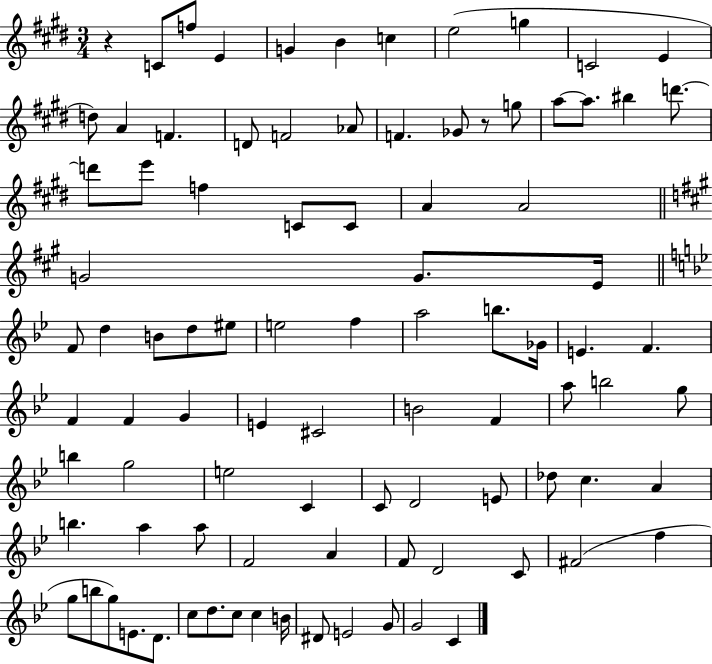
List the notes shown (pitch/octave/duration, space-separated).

R/q C4/e F5/e E4/q G4/q B4/q C5/q E5/h G5/q C4/h E4/q D5/e A4/q F4/q. D4/e F4/h Ab4/e F4/q. Gb4/e R/e G5/e A5/e A5/e. B#5/q D6/e. D6/e E6/e F5/q C4/e C4/e A4/q A4/h G4/h G4/e. E4/s F4/e D5/q B4/e D5/e E#5/e E5/h F5/q A5/h B5/e. Gb4/s E4/q. F4/q. F4/q F4/q G4/q E4/q C#4/h B4/h F4/q A5/e B5/h G5/e B5/q G5/h E5/h C4/q C4/e D4/h E4/e Db5/e C5/q. A4/q B5/q. A5/q A5/e F4/h A4/q F4/e D4/h C4/e F#4/h F5/q G5/e B5/e G5/e E4/e. D4/e. C5/e D5/e. C5/e C5/q B4/s D#4/e E4/h G4/e G4/h C4/q